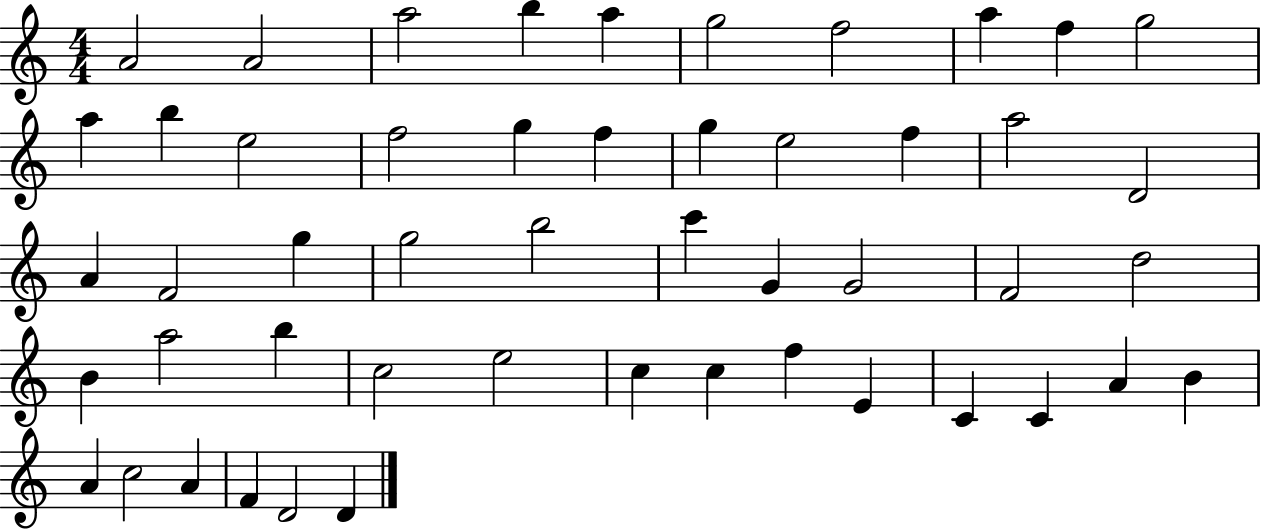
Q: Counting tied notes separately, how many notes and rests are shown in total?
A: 50